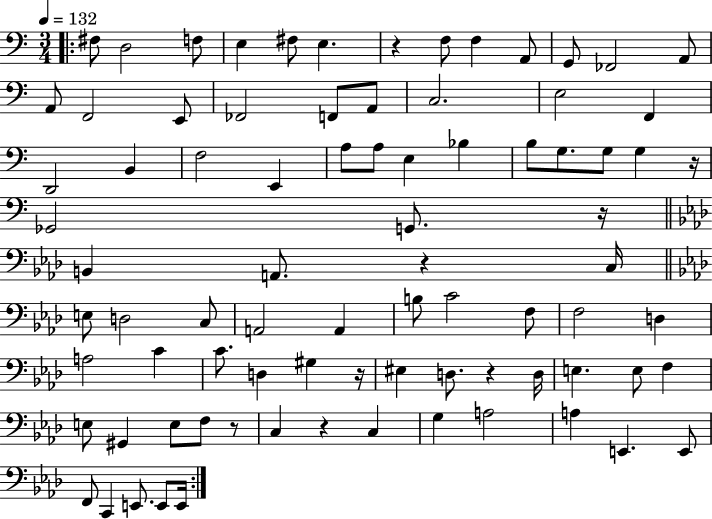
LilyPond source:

{
  \clef bass
  \numericTimeSignature
  \time 3/4
  \key c \major
  \tempo 4 = 132
  \repeat volta 2 { \bar ".|:" fis8 d2 f8 | e4 fis8 e4. | r4 f8 f4 a,8 | g,8 fes,2 a,8 | \break a,8 f,2 e,8 | fes,2 f,8 a,8 | c2. | e2 f,4 | \break d,2 b,4 | f2 e,4 | a8 a8 e4 bes4 | b8 g8. g8 g4 r16 | \break ges,2 g,8. r16 | \bar "||" \break \key f \minor b,4 a,8. r4 c16 | \bar "||" \break \key aes \major e8 d2 c8 | a,2 a,4 | b8 c'2 f8 | f2 d4 | \break a2 c'4 | c'8. d4 gis4 r16 | eis4 d8. r4 d16 | e4. e8 f4 | \break e8 gis,4 e8 f8 r8 | c4 r4 c4 | g4 a2 | a4 e,4. e,8 | \break f,8 c,4 e,8. e,8 e,16 | }
}